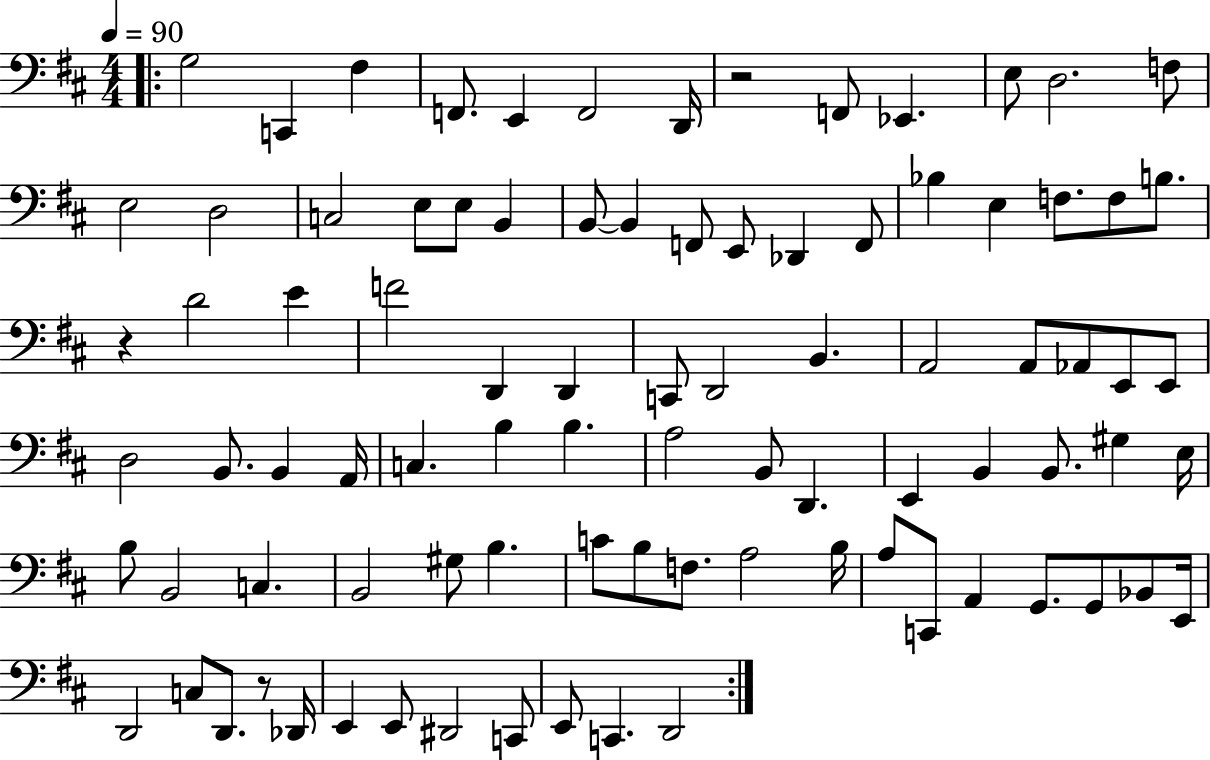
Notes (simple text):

G3/h C2/q F#3/q F2/e. E2/q F2/h D2/s R/h F2/e Eb2/q. E3/e D3/h. F3/e E3/h D3/h C3/h E3/e E3/e B2/q B2/e B2/q F2/e E2/e Db2/q F2/e Bb3/q E3/q F3/e. F3/e B3/e. R/q D4/h E4/q F4/h D2/q D2/q C2/e D2/h B2/q. A2/h A2/e Ab2/e E2/e E2/e D3/h B2/e. B2/q A2/s C3/q. B3/q B3/q. A3/h B2/e D2/q. E2/q B2/q B2/e. G#3/q E3/s B3/e B2/h C3/q. B2/h G#3/e B3/q. C4/e B3/e F3/e. A3/h B3/s A3/e C2/e A2/q G2/e. G2/e Bb2/e E2/s D2/h C3/e D2/e. R/e Db2/s E2/q E2/e D#2/h C2/e E2/e C2/q. D2/h